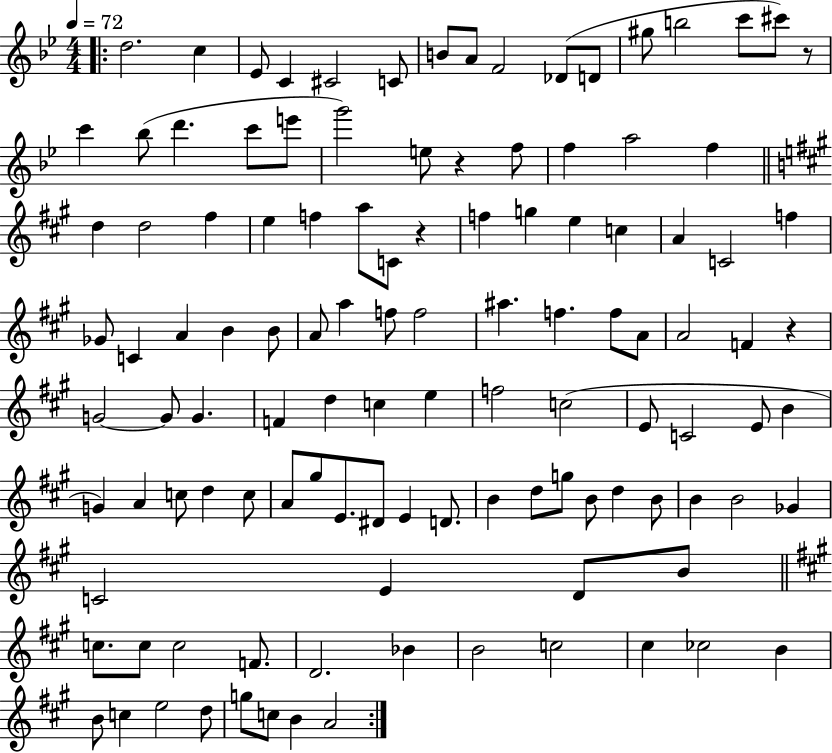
X:1
T:
M:4/4
L:1/8
Q:1/4=72
K:Bb
|: d6 c2 | E C2 ^C4 =C | =B A F4 (_D =D | ^g =b4 c' ^c') z |
c'2 (b d'3 c' =e' | g'4) =e z2 f | f2 a4 f2 ||
K:A
d2 d4 f2 | e2 =f2 a =C z2 | =f2 =g2 e2 =c2 | A2 =C4 =f2 |
_G =C2 A2 B2 B | A a2 =f =f4 | ^a3 =f3 =f =A | A4 =F2 z2 |
=G4- =G =G3 | =F2 d2 =c2 e2 | =f4 (=c4 | E =C4 E B2 |
=G2) A2 =c d2 =c | A g E3/2 ^D E2 =D3/2 | B2 d =g B d2 B | B2 B4 _G2 |
=C4 E2 D B ||
K:A
=c3/2 =c =c4 =F3/2 | D6 _B2 | B4 =c4 | c2 _c4 B2 |
B =c2 e4 d | =g =c B2 A4 :|